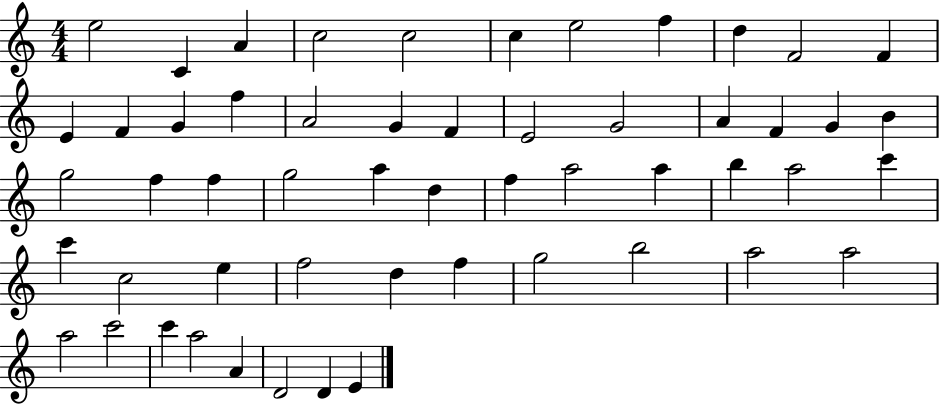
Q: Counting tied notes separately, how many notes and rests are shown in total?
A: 54